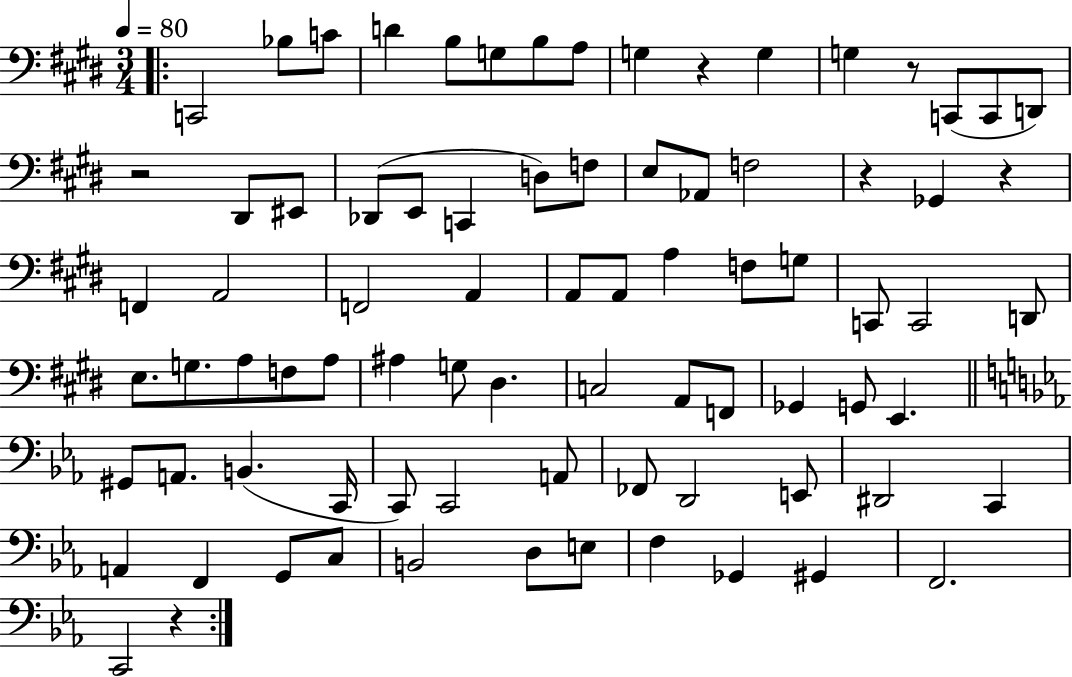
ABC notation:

X:1
T:
M:3/4
L:1/8
Q:1/4=80
K:E clef=bass
|: =C,,4 _B, =C | =D2 B, =G, B, A, | =G,2 z2 =G,2 | =G,2 z (=C,, =C,, =D,,) |
z4 D,, ^E,, | (_D,, E,, =C,,2 =D,) =F, | E, _A,, =F,4 | z2 _G,,2 z2 |
=F,,2 A,,4 | =F,,4 A,,2 | A,, A,, A,2 =F, =G, | =C,, =C,,4 =D,, |
E,3/2 =G,3/2 A, =F, A, | ^A,2 =G, D,3 | =C,4 A,, =F,, | _G,,2 =G,, E,,3 ||
K:Eb clef=bass
^G,, =A,,3/2 (=B,,3 C,,/2 | C,,) C,,4 =A,, | _F,, D,,4 =E,, | ^D,,4 C,,2 |
=A,,2 F,,2 G,, C, | =B,,4 D, =E, | F,2 _G,,2 ^G,,2 | F,,6 |
C,,4 z2 :|